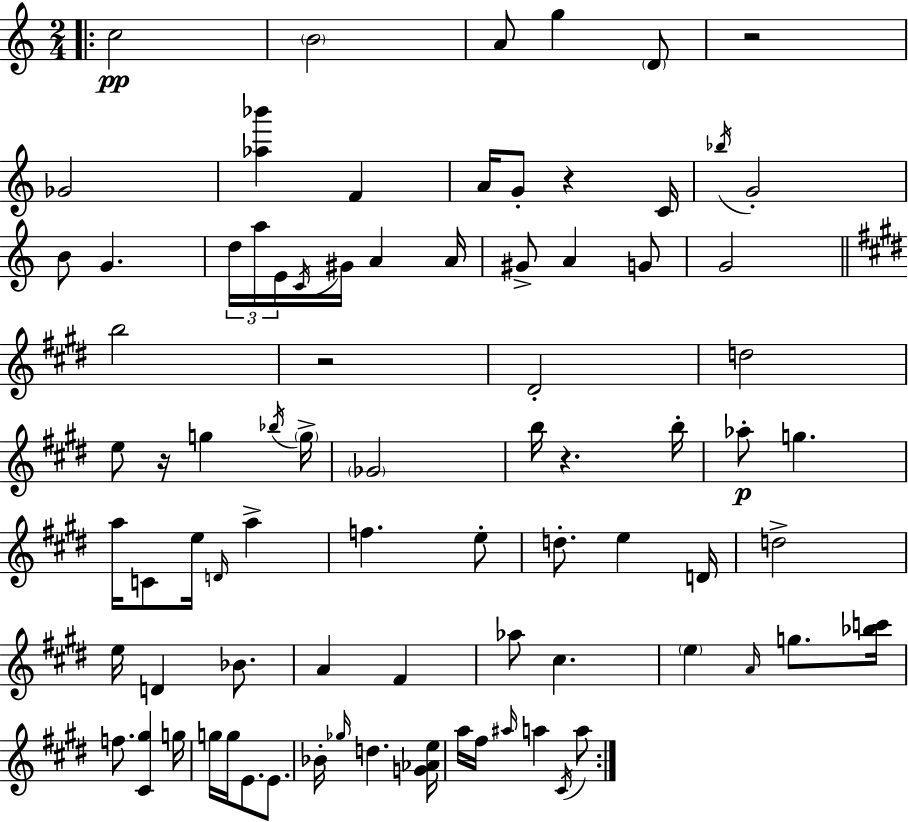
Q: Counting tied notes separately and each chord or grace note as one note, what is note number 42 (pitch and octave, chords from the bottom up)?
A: D4